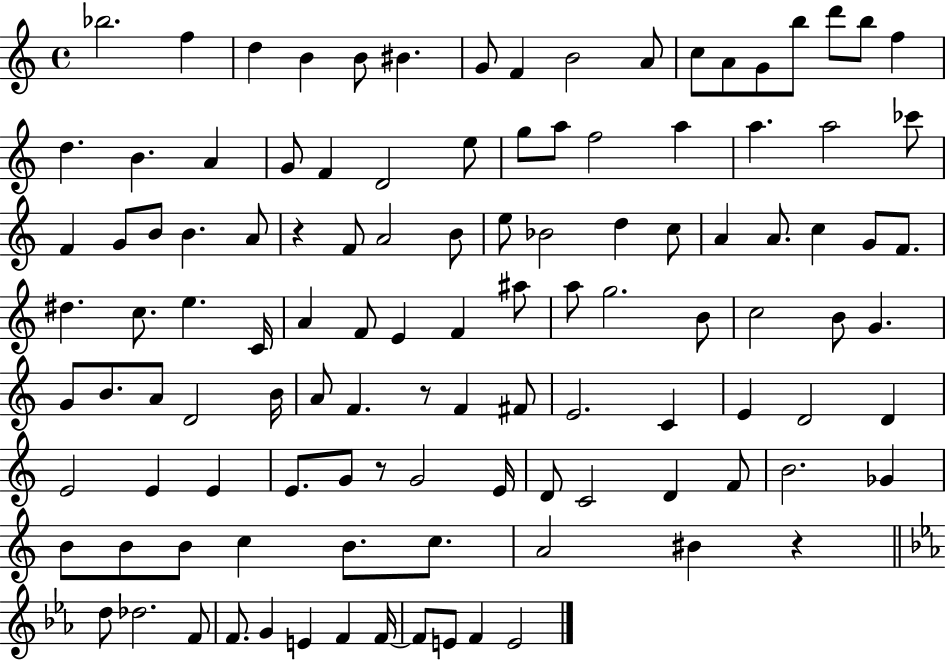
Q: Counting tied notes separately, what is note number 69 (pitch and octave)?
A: A4